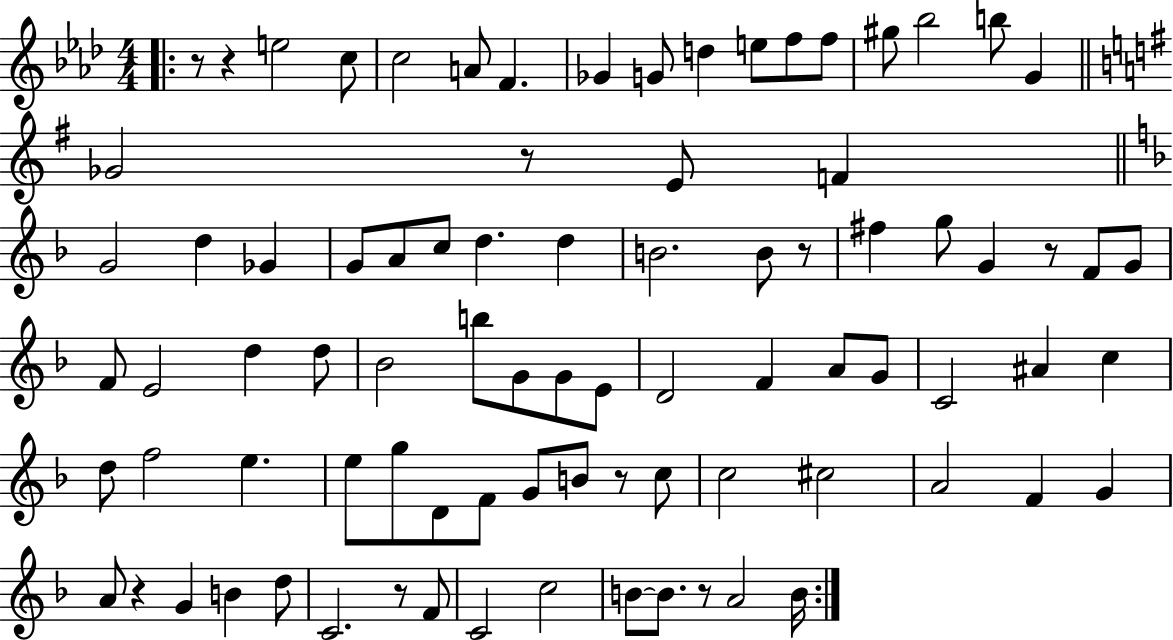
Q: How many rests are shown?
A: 9